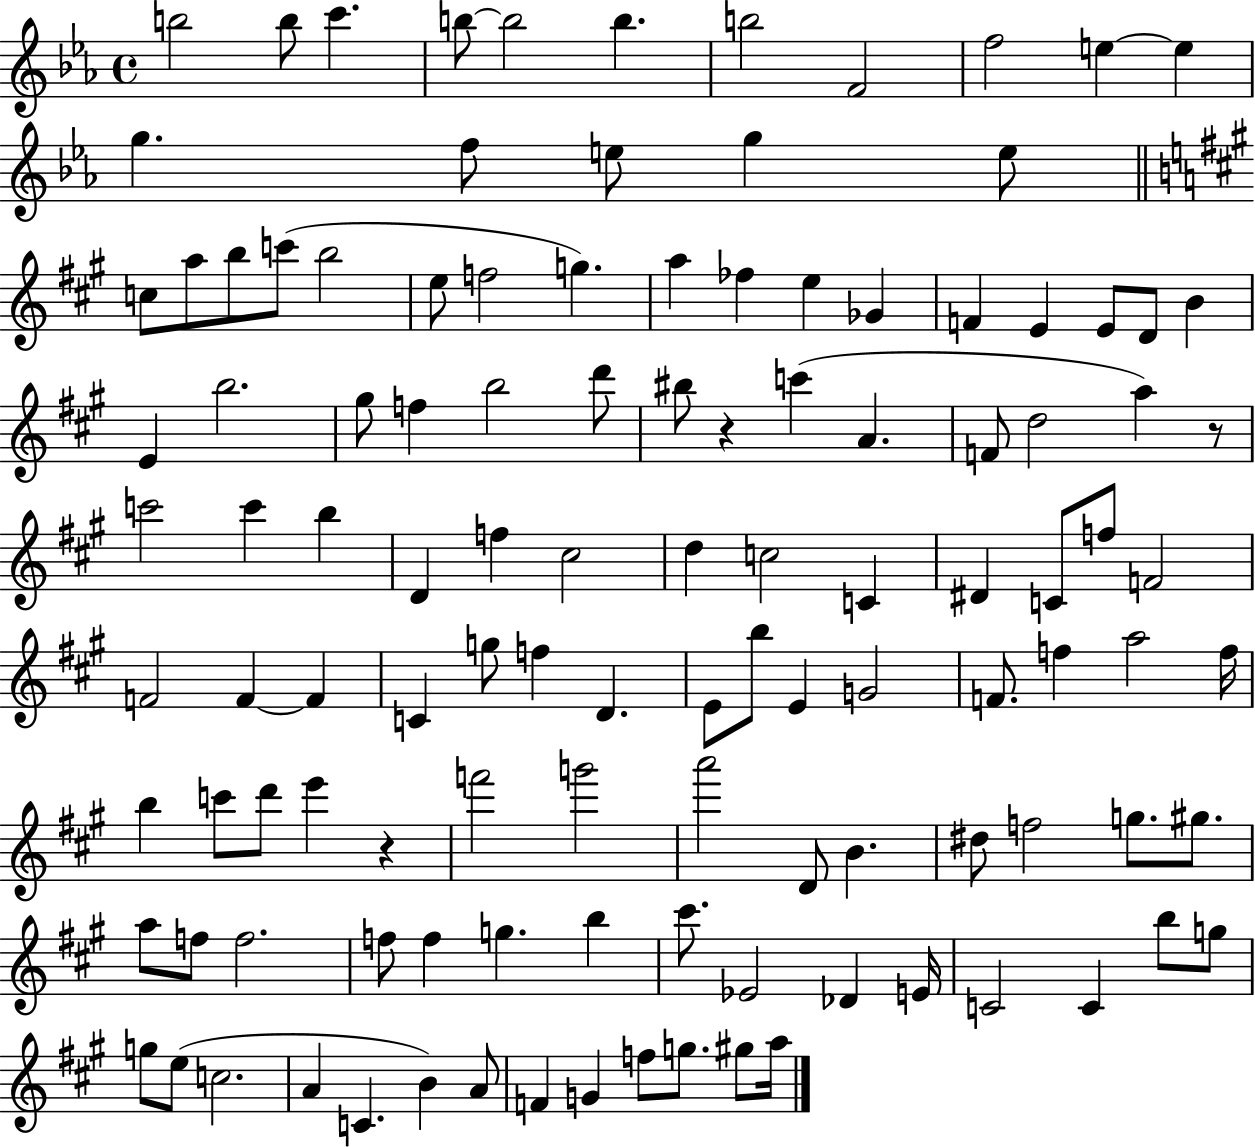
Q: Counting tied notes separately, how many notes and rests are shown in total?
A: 117